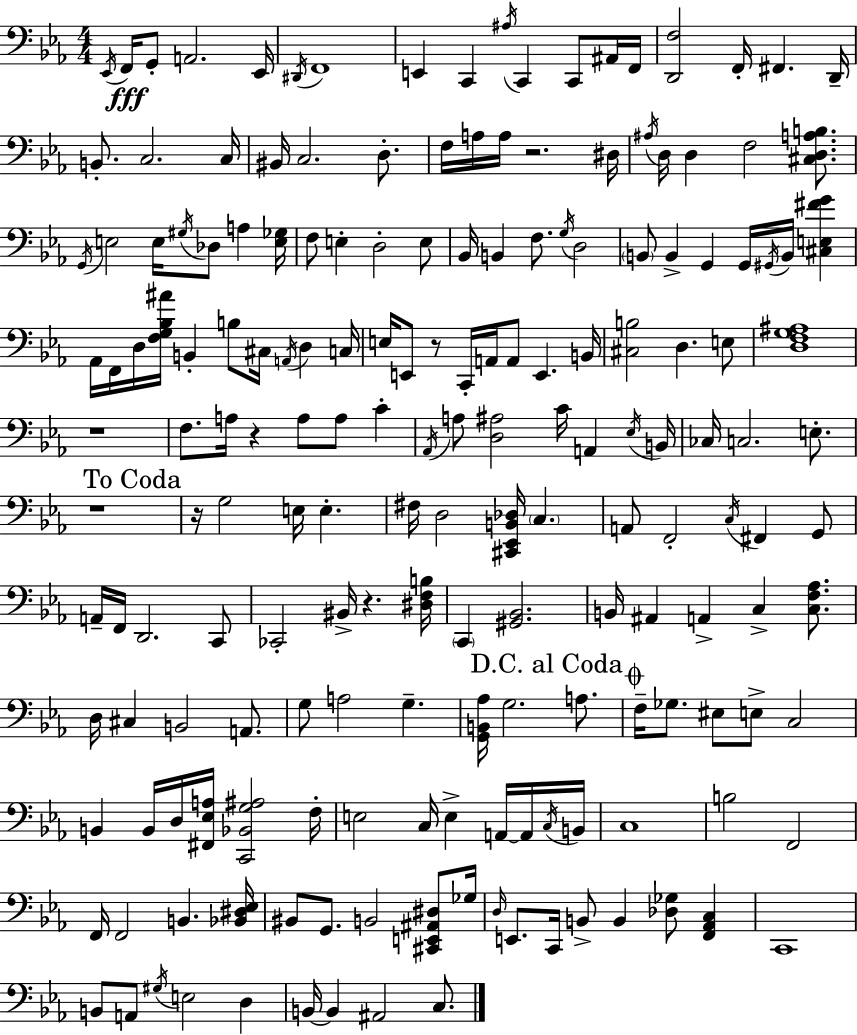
{Eb2/s} F2/s G2/e A2/h. Eb2/s {D#2/s} F2/w E2/q C2/q {A#3/s} C2/q C2/e A#2/s F2/s [D2,F3]/h F2/s F#2/q. D2/s B2/e. C3/h. C3/s B#2/s C3/h. D3/e. F3/s A3/s A3/s R/h. D#3/s {A#3/s} D3/s D3/q F3/h [C#3,D3,A3,B3]/e. {G2/s} E3/h E3/s {G#3/s} Db3/e A3/q [E3,Gb3]/s F3/e E3/q D3/h E3/e Bb2/s B2/q F3/e. {G3/s} D3/h B2/e B2/q G2/q G2/s {G#2/s} B2/s [C#3,E3,F#4,G4]/q Ab2/s F2/s D3/s [F3,G3,Bb3,A#4]/s B2/q B3/e C#3/s {A2/s} D3/q C3/s E3/s E2/e R/e C2/s A2/s A2/e E2/q. B2/s [C#3,B3]/h D3/q. E3/e [D3,F3,G3,A#3]/w R/w F3/e. A3/s R/q A3/e A3/e C4/q {Ab2/s} A3/e [D3,A#3]/h C4/s A2/q {Eb3/s} B2/s Cb3/s C3/h. E3/e. R/w R/s G3/h E3/s E3/q. F#3/s D3/h [C#2,Eb2,B2,Db3]/s C3/q. A2/e F2/h {C3/s} F#2/q G2/e A2/s F2/s D2/h. C2/e Cb2/h B#2/s R/q. [D#3,F3,B3]/s C2/q [G#2,Bb2]/h. B2/s A#2/q A2/q C3/q [C3,F3,Ab3]/e. D3/s C#3/q B2/h A2/e. G3/e A3/h G3/q. [G2,B2,Ab3]/s G3/h. A3/e. F3/s Gb3/e. E#3/e E3/e C3/h B2/q B2/s D3/s [F#2,Eb3,A3]/s [C2,Bb2,G3,A#3]/h F3/s E3/h C3/s E3/q A2/s A2/s {C3/s} B2/s C3/w B3/h F2/h F2/s F2/h B2/q. [Bb2,D#3,Eb3]/s B#2/e G2/e. B2/h [C#2,E2,A#2,D#3]/e Gb3/s {D3/s} E2/e. C2/s B2/e B2/q [Db3,Gb3]/e [F2,Ab2,C3]/q C2/w B2/e A2/e {G#3/s} E3/h D3/q B2/s B2/q A#2/h C3/e.